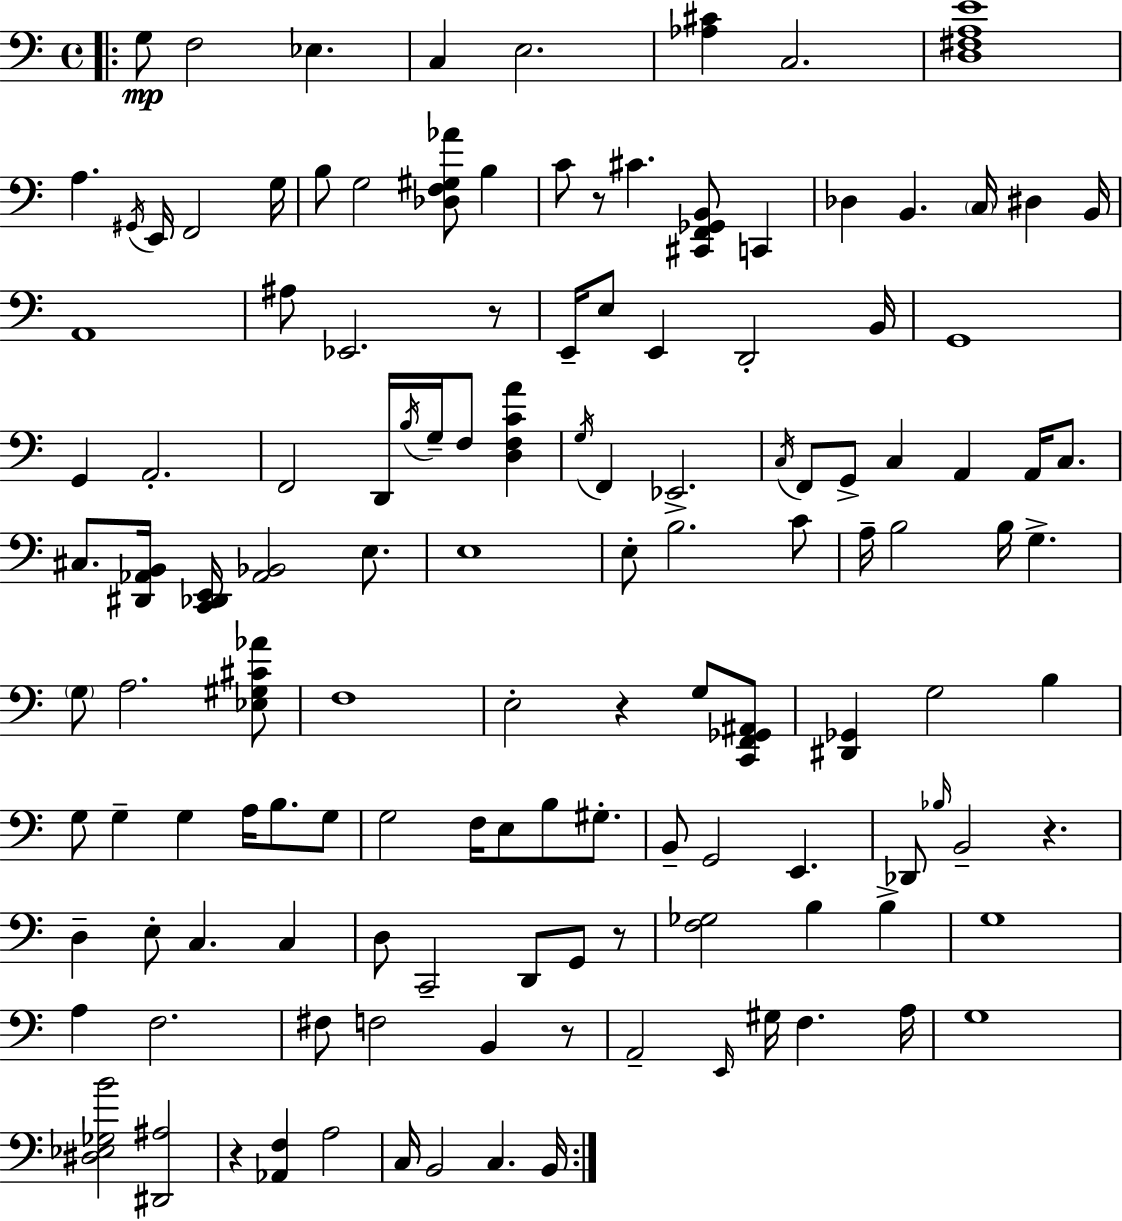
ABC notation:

X:1
T:
M:C
L:1/8
K:Am clef=bass
|: !mp!G, F,4 _E,3 | C,2 E,6 | [_A,^C]2 =C,6 | [D,^F,A,E]8 |
A,3 {/^G,,/2} E,,/2 F,,4 =G,/2 | B, G,4 [_D,F,^G,_A] B,2 | C z ^C3 [^C,,F,,_G,,B,,] =C,,2 | _D,2 B,,3 C,/2 ^D,2 B,,/2 |
A,,8 | ^A, _E,,6 z | !tenuto!E,,/2 E, E,,2 .D,,4 B,,/2 | G,,8 |
G,,2 .A,,6 | F,,4 D,,/2 {/B,/2} !tenuto!G,/2 F, [D,F,CA]2 | {/G,/2} F,,2 !accent!_E,,6 | {/C,/2} F,, !accent!G,, C,2 A,,2 A,,/2 C,3/2 |
^C,3/2 [^D,,_A,,B,,]/2 [=C,,_D,,E,,]/2 [_A,,_B,,]4 E,3/2 | E,8 | .E, B,6 C | !tenuto!A,/2 B,4 B,/2 !accent!G,3 |
G, A,6 [_E,^G,^C_A] | F,8 | .E,4 z2 G, [C,,F,,_G,,^A,,] | [^D,,_G,,]2 =G,4 B,2 |
G, !tenuto!G,2 G,2 A,/2 B,3/2 G, | G,4 F,/2 E, B, .^G,3/2 | !tenuto!B,, G,,4 E,,3 | _D,, {_B,/2} !tenuto!=B,,4 z3 |
!tenuto!D,2 .E, C,3 C,2 | D, !tenuto!C,,4 D,, G,, z | [F,_G,]4 B,2 !accent!B,2 | G,8 |
A,2 F,6 | ^F, =F,4 B,,2 z | !tenuto!A,,4 {E,,/2} ^G,/2 F,3 A,/2 | G,8 |
[^D,_E,_G,B]4 [^D,,^A,]4 | z2 [_A,,F,]2 =A,4 | C,/2 B,,4 C,3 B,,/2 :|